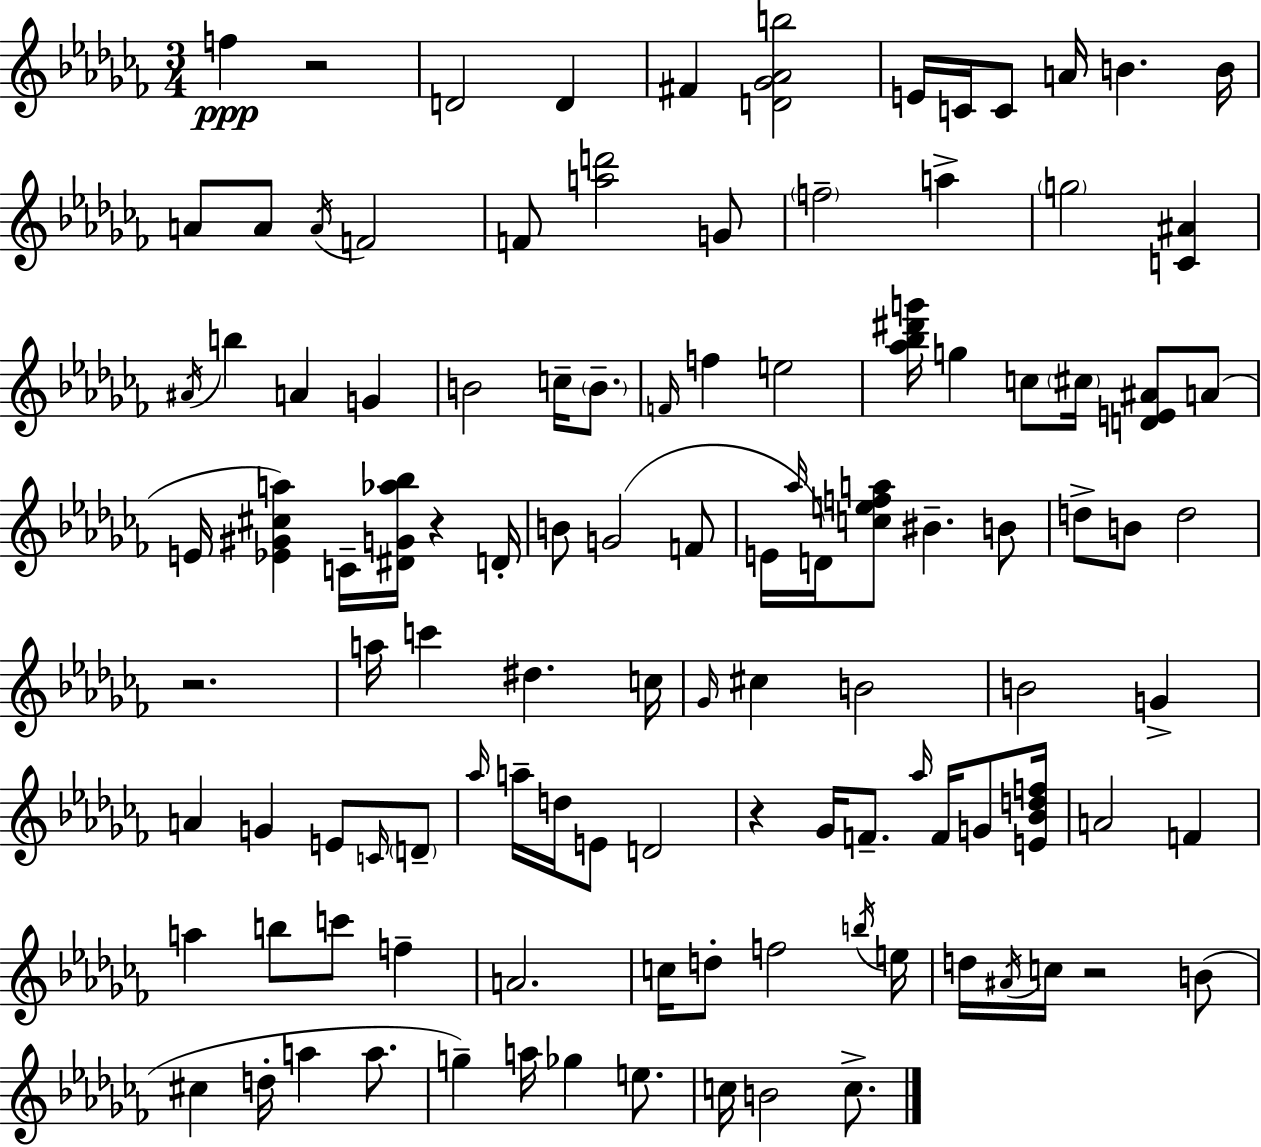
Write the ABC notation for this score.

X:1
T:
M:3/4
L:1/8
K:Abm
!ppp!=f2 z4 | =D4 =D2 | ^F2 [=DGA=b]4 | =E/2 =C/2 =C =A/2 =B3 =B/2 |
=A =A {/=A/2} =F4 | =F [=a=d']4 =G | !tenuto!=f4 !accent!=a2 | =g4 [=C^A]2 |
{/^A/2} =b2 =A2 =G2 | =B4 !tenuto!=c/2 !tenuto!=B3/2 | {=F/2} =f2 =e4 | [ab^d'=g']/2 =g2 =c ^c/2 [=D=E^A] (=A |
=E/2 [_E^G^c=a]2) !tenuto!=C/2 [^D=G_ab]/2 z2 .=D/2 | =B (=G4 =F | =E/2 {a/2} =D/2) [=c=e=f=a] !tenuto!^B3 =B | !accent!=d =B =d4 |
z6 | =a/2 =c'2 ^d3 =c/2 | {G/2} ^c2 =B4 | =B4 !accent!=G2 |
=A2 =G2 =E {=C/2} !tenuto!=D | {a/2} !tenuto!=a/2 =d/2 =E =D4 | z2 G/2 !tenuto!=F3/2 {a/2} =F/2 =G [=EB=d=f]/2 | =A4 =F2 |
=a2 =b =c' !tenuto!=f2 | =A6 | =c/2 .=d =f4 {/=b/2} =e/2 | =d/2 {/^A/2} =c/2 z4 (=B |
^c2 .=d/2 =a2 =a3/2 | !tenuto!=g2) =a/2 _g2 =e3/2 | =c/2 =B4 !accent!=c3/2 |]